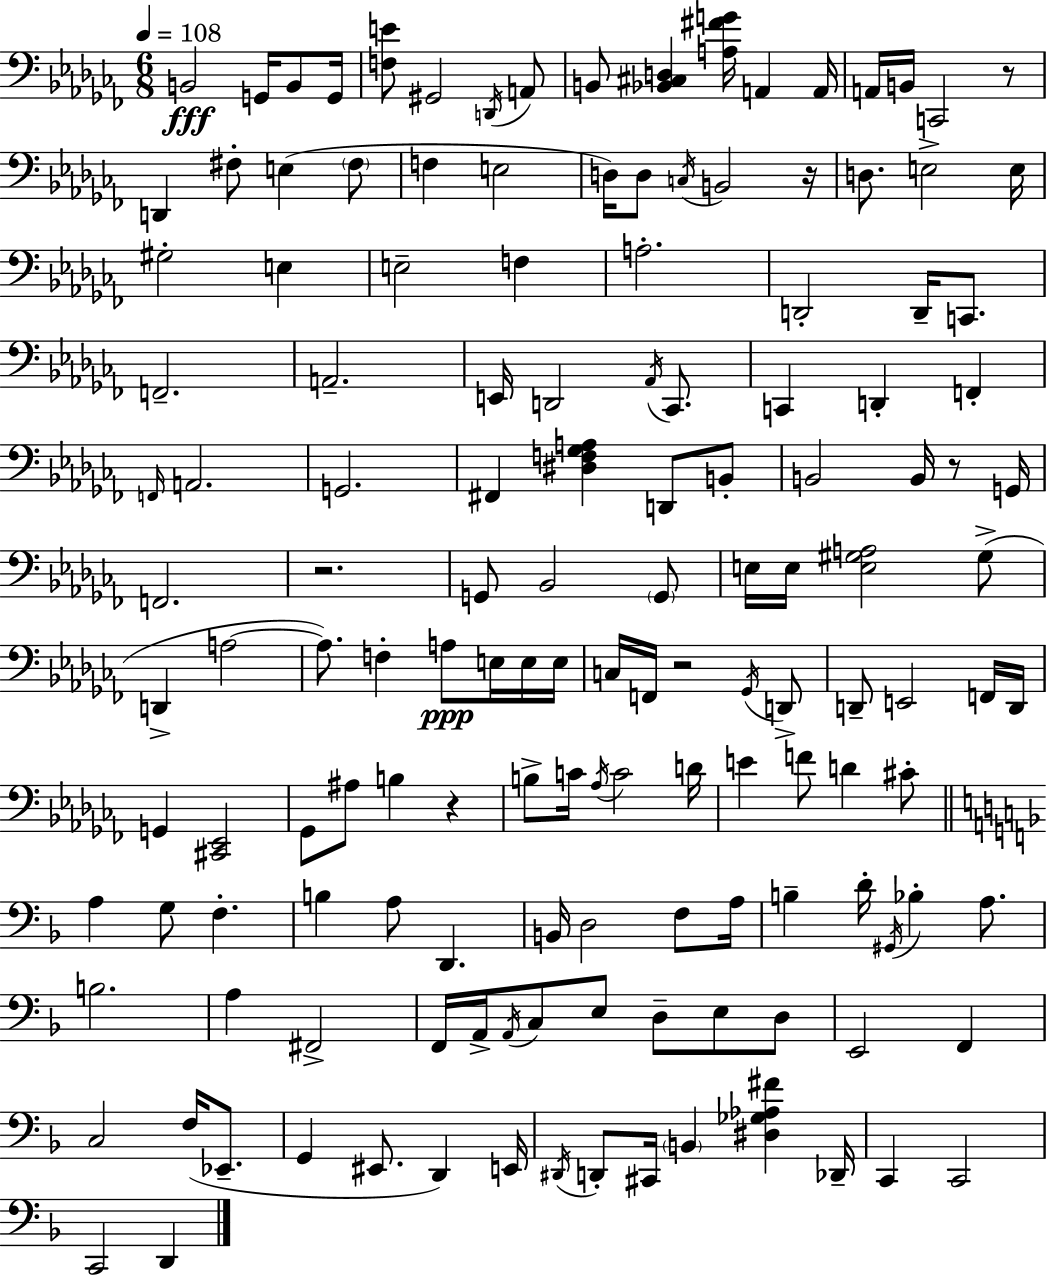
B2/h G2/s B2/e G2/s [F3,E4]/e G#2/h {D2/s} A2/e B2/e [Bb2,C#3,D3]/q [A3,F#4,G4]/s A2/q A2/s A2/s B2/s C2/h R/e D2/q F#3/e E3/q F#3/e F3/q E3/h D3/s D3/e {C3/s} B2/h R/s D3/e. E3/h E3/s G#3/h E3/q E3/h F3/q A3/h. D2/h D2/s C2/e. F2/h. A2/h. E2/s D2/h {Ab2/s} Cb2/e. C2/q D2/q F2/q {F2/s} A2/h. G2/h. F#2/q [D#3,F3,Gb3,A3]/q D2/e B2/e B2/h B2/s R/e G2/s F2/h. R/h. G2/e Bb2/h G2/e E3/s E3/s [E3,G#3,A3]/h G#3/e D2/q A3/h A3/e. F3/q A3/e E3/s E3/s E3/s C3/s F2/s R/h {Gb2/s} D2/e D2/e E2/h F2/s D2/s G2/q [C#2,Eb2]/h Gb2/e A#3/e B3/q R/q B3/e C4/s {Ab3/s} C4/h D4/s E4/q F4/e D4/q C#4/e A3/q G3/e F3/q. B3/q A3/e D2/q. B2/s D3/h F3/e A3/s B3/q D4/s {G#2/s} Bb3/q A3/e. B3/h. A3/q F#2/h F2/s A2/s {A2/s} C3/e E3/e D3/e E3/e D3/e E2/h F2/q C3/h F3/s Eb2/e. G2/q E#2/e. D2/q E2/s {D#2/s} D2/e C#2/s B2/q [D#3,Gb3,Ab3,F#4]/q Db2/s C2/q C2/h C2/h D2/q